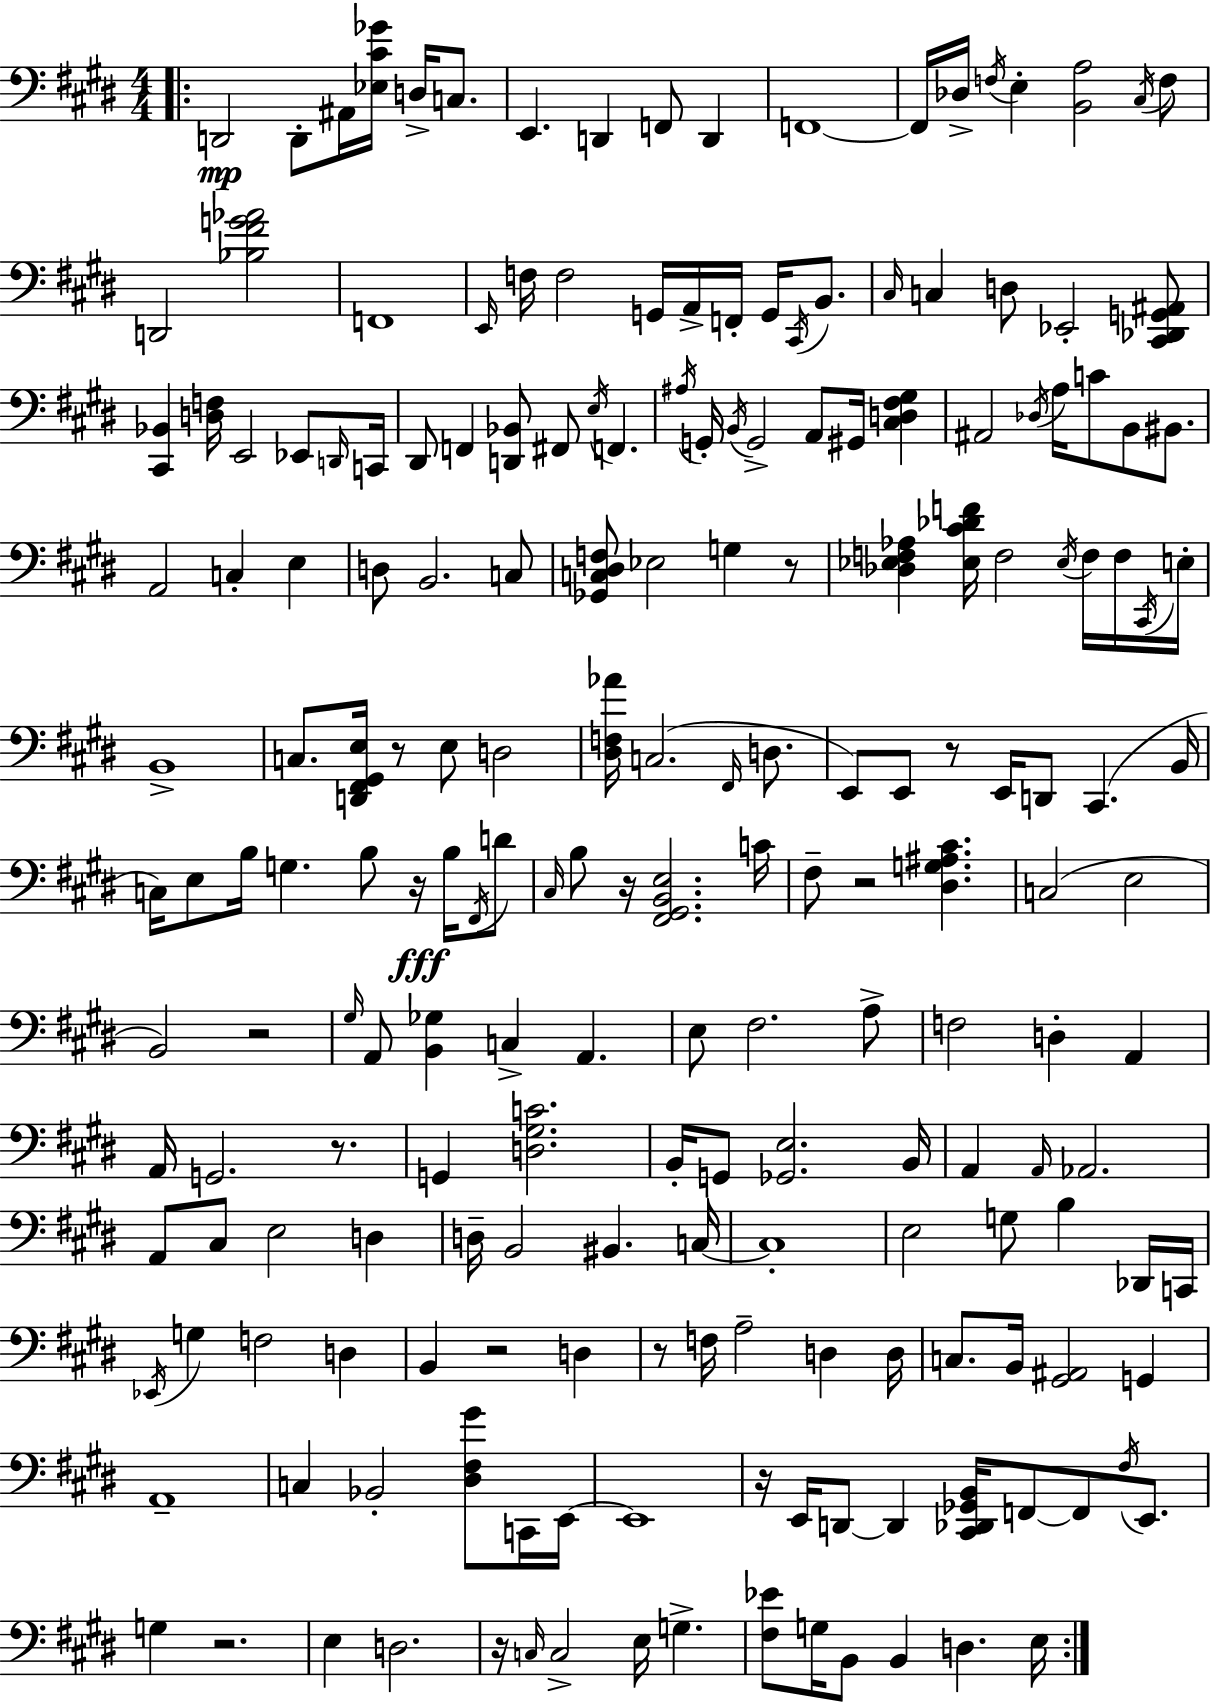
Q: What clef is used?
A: bass